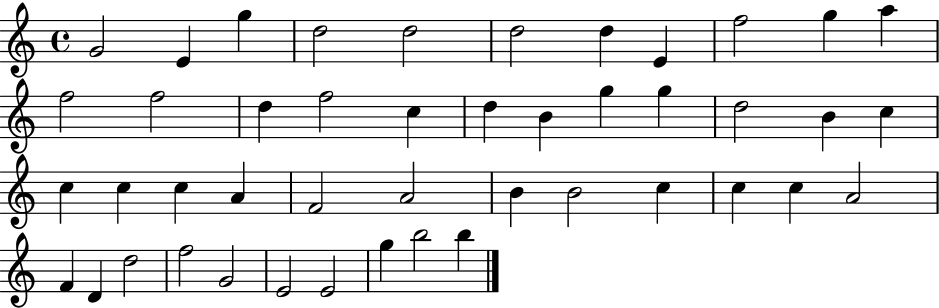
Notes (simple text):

G4/h E4/q G5/q D5/h D5/h D5/h D5/q E4/q F5/h G5/q A5/q F5/h F5/h D5/q F5/h C5/q D5/q B4/q G5/q G5/q D5/h B4/q C5/q C5/q C5/q C5/q A4/q F4/h A4/h B4/q B4/h C5/q C5/q C5/q A4/h F4/q D4/q D5/h F5/h G4/h E4/h E4/h G5/q B5/h B5/q